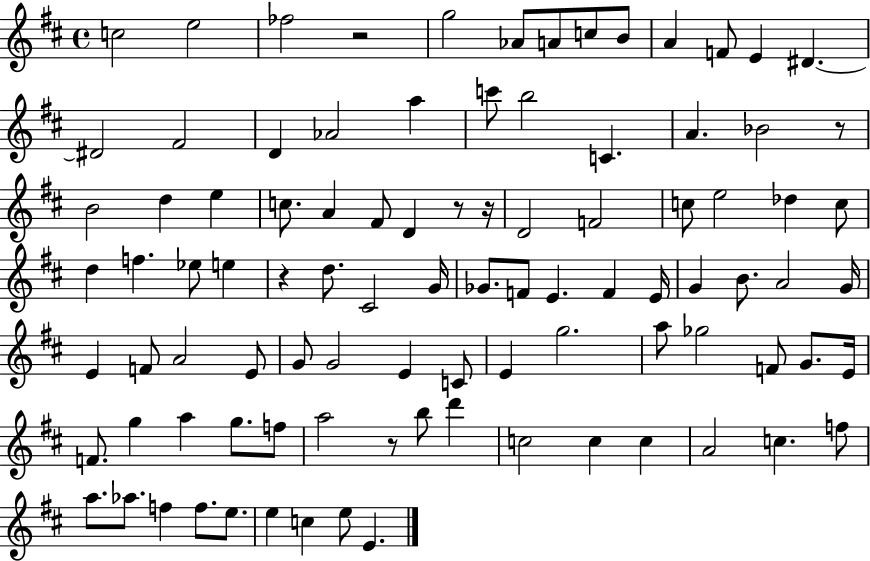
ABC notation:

X:1
T:
M:C
L:1/8
K:D
=c4 e4 | _f4 z4 | g4 _A =A =c B | A2 =F E2 ^D3- |
^D4 F4 | D2 _A4 =a2 | =c' b4 =C3 | A3 _B4 z |
B4 d2 e2 | =c3/2 A2 F D2 z z/2 | D4 =F4 | =c e4 _d2 =c |
d2 =f3 _e =e2 | z2 d3/2 C4 G/2 | _G3/2 =F E3 =F2 E/2 | G2 B3/2 A4 G/2 |
E2 =F A4 E | G G4 E2 =C | E2 g6 | a _g4 =F =G3/2 E/2 |
=F3/2 g2 a2 g3/2 =f | a4 z b d'2 | =c4 =c2 =c2 | A4 =c3 =f |
a3/2 _a3/2 =f2 =f3/2 e3/2 | e2 =c2 e E3 |]